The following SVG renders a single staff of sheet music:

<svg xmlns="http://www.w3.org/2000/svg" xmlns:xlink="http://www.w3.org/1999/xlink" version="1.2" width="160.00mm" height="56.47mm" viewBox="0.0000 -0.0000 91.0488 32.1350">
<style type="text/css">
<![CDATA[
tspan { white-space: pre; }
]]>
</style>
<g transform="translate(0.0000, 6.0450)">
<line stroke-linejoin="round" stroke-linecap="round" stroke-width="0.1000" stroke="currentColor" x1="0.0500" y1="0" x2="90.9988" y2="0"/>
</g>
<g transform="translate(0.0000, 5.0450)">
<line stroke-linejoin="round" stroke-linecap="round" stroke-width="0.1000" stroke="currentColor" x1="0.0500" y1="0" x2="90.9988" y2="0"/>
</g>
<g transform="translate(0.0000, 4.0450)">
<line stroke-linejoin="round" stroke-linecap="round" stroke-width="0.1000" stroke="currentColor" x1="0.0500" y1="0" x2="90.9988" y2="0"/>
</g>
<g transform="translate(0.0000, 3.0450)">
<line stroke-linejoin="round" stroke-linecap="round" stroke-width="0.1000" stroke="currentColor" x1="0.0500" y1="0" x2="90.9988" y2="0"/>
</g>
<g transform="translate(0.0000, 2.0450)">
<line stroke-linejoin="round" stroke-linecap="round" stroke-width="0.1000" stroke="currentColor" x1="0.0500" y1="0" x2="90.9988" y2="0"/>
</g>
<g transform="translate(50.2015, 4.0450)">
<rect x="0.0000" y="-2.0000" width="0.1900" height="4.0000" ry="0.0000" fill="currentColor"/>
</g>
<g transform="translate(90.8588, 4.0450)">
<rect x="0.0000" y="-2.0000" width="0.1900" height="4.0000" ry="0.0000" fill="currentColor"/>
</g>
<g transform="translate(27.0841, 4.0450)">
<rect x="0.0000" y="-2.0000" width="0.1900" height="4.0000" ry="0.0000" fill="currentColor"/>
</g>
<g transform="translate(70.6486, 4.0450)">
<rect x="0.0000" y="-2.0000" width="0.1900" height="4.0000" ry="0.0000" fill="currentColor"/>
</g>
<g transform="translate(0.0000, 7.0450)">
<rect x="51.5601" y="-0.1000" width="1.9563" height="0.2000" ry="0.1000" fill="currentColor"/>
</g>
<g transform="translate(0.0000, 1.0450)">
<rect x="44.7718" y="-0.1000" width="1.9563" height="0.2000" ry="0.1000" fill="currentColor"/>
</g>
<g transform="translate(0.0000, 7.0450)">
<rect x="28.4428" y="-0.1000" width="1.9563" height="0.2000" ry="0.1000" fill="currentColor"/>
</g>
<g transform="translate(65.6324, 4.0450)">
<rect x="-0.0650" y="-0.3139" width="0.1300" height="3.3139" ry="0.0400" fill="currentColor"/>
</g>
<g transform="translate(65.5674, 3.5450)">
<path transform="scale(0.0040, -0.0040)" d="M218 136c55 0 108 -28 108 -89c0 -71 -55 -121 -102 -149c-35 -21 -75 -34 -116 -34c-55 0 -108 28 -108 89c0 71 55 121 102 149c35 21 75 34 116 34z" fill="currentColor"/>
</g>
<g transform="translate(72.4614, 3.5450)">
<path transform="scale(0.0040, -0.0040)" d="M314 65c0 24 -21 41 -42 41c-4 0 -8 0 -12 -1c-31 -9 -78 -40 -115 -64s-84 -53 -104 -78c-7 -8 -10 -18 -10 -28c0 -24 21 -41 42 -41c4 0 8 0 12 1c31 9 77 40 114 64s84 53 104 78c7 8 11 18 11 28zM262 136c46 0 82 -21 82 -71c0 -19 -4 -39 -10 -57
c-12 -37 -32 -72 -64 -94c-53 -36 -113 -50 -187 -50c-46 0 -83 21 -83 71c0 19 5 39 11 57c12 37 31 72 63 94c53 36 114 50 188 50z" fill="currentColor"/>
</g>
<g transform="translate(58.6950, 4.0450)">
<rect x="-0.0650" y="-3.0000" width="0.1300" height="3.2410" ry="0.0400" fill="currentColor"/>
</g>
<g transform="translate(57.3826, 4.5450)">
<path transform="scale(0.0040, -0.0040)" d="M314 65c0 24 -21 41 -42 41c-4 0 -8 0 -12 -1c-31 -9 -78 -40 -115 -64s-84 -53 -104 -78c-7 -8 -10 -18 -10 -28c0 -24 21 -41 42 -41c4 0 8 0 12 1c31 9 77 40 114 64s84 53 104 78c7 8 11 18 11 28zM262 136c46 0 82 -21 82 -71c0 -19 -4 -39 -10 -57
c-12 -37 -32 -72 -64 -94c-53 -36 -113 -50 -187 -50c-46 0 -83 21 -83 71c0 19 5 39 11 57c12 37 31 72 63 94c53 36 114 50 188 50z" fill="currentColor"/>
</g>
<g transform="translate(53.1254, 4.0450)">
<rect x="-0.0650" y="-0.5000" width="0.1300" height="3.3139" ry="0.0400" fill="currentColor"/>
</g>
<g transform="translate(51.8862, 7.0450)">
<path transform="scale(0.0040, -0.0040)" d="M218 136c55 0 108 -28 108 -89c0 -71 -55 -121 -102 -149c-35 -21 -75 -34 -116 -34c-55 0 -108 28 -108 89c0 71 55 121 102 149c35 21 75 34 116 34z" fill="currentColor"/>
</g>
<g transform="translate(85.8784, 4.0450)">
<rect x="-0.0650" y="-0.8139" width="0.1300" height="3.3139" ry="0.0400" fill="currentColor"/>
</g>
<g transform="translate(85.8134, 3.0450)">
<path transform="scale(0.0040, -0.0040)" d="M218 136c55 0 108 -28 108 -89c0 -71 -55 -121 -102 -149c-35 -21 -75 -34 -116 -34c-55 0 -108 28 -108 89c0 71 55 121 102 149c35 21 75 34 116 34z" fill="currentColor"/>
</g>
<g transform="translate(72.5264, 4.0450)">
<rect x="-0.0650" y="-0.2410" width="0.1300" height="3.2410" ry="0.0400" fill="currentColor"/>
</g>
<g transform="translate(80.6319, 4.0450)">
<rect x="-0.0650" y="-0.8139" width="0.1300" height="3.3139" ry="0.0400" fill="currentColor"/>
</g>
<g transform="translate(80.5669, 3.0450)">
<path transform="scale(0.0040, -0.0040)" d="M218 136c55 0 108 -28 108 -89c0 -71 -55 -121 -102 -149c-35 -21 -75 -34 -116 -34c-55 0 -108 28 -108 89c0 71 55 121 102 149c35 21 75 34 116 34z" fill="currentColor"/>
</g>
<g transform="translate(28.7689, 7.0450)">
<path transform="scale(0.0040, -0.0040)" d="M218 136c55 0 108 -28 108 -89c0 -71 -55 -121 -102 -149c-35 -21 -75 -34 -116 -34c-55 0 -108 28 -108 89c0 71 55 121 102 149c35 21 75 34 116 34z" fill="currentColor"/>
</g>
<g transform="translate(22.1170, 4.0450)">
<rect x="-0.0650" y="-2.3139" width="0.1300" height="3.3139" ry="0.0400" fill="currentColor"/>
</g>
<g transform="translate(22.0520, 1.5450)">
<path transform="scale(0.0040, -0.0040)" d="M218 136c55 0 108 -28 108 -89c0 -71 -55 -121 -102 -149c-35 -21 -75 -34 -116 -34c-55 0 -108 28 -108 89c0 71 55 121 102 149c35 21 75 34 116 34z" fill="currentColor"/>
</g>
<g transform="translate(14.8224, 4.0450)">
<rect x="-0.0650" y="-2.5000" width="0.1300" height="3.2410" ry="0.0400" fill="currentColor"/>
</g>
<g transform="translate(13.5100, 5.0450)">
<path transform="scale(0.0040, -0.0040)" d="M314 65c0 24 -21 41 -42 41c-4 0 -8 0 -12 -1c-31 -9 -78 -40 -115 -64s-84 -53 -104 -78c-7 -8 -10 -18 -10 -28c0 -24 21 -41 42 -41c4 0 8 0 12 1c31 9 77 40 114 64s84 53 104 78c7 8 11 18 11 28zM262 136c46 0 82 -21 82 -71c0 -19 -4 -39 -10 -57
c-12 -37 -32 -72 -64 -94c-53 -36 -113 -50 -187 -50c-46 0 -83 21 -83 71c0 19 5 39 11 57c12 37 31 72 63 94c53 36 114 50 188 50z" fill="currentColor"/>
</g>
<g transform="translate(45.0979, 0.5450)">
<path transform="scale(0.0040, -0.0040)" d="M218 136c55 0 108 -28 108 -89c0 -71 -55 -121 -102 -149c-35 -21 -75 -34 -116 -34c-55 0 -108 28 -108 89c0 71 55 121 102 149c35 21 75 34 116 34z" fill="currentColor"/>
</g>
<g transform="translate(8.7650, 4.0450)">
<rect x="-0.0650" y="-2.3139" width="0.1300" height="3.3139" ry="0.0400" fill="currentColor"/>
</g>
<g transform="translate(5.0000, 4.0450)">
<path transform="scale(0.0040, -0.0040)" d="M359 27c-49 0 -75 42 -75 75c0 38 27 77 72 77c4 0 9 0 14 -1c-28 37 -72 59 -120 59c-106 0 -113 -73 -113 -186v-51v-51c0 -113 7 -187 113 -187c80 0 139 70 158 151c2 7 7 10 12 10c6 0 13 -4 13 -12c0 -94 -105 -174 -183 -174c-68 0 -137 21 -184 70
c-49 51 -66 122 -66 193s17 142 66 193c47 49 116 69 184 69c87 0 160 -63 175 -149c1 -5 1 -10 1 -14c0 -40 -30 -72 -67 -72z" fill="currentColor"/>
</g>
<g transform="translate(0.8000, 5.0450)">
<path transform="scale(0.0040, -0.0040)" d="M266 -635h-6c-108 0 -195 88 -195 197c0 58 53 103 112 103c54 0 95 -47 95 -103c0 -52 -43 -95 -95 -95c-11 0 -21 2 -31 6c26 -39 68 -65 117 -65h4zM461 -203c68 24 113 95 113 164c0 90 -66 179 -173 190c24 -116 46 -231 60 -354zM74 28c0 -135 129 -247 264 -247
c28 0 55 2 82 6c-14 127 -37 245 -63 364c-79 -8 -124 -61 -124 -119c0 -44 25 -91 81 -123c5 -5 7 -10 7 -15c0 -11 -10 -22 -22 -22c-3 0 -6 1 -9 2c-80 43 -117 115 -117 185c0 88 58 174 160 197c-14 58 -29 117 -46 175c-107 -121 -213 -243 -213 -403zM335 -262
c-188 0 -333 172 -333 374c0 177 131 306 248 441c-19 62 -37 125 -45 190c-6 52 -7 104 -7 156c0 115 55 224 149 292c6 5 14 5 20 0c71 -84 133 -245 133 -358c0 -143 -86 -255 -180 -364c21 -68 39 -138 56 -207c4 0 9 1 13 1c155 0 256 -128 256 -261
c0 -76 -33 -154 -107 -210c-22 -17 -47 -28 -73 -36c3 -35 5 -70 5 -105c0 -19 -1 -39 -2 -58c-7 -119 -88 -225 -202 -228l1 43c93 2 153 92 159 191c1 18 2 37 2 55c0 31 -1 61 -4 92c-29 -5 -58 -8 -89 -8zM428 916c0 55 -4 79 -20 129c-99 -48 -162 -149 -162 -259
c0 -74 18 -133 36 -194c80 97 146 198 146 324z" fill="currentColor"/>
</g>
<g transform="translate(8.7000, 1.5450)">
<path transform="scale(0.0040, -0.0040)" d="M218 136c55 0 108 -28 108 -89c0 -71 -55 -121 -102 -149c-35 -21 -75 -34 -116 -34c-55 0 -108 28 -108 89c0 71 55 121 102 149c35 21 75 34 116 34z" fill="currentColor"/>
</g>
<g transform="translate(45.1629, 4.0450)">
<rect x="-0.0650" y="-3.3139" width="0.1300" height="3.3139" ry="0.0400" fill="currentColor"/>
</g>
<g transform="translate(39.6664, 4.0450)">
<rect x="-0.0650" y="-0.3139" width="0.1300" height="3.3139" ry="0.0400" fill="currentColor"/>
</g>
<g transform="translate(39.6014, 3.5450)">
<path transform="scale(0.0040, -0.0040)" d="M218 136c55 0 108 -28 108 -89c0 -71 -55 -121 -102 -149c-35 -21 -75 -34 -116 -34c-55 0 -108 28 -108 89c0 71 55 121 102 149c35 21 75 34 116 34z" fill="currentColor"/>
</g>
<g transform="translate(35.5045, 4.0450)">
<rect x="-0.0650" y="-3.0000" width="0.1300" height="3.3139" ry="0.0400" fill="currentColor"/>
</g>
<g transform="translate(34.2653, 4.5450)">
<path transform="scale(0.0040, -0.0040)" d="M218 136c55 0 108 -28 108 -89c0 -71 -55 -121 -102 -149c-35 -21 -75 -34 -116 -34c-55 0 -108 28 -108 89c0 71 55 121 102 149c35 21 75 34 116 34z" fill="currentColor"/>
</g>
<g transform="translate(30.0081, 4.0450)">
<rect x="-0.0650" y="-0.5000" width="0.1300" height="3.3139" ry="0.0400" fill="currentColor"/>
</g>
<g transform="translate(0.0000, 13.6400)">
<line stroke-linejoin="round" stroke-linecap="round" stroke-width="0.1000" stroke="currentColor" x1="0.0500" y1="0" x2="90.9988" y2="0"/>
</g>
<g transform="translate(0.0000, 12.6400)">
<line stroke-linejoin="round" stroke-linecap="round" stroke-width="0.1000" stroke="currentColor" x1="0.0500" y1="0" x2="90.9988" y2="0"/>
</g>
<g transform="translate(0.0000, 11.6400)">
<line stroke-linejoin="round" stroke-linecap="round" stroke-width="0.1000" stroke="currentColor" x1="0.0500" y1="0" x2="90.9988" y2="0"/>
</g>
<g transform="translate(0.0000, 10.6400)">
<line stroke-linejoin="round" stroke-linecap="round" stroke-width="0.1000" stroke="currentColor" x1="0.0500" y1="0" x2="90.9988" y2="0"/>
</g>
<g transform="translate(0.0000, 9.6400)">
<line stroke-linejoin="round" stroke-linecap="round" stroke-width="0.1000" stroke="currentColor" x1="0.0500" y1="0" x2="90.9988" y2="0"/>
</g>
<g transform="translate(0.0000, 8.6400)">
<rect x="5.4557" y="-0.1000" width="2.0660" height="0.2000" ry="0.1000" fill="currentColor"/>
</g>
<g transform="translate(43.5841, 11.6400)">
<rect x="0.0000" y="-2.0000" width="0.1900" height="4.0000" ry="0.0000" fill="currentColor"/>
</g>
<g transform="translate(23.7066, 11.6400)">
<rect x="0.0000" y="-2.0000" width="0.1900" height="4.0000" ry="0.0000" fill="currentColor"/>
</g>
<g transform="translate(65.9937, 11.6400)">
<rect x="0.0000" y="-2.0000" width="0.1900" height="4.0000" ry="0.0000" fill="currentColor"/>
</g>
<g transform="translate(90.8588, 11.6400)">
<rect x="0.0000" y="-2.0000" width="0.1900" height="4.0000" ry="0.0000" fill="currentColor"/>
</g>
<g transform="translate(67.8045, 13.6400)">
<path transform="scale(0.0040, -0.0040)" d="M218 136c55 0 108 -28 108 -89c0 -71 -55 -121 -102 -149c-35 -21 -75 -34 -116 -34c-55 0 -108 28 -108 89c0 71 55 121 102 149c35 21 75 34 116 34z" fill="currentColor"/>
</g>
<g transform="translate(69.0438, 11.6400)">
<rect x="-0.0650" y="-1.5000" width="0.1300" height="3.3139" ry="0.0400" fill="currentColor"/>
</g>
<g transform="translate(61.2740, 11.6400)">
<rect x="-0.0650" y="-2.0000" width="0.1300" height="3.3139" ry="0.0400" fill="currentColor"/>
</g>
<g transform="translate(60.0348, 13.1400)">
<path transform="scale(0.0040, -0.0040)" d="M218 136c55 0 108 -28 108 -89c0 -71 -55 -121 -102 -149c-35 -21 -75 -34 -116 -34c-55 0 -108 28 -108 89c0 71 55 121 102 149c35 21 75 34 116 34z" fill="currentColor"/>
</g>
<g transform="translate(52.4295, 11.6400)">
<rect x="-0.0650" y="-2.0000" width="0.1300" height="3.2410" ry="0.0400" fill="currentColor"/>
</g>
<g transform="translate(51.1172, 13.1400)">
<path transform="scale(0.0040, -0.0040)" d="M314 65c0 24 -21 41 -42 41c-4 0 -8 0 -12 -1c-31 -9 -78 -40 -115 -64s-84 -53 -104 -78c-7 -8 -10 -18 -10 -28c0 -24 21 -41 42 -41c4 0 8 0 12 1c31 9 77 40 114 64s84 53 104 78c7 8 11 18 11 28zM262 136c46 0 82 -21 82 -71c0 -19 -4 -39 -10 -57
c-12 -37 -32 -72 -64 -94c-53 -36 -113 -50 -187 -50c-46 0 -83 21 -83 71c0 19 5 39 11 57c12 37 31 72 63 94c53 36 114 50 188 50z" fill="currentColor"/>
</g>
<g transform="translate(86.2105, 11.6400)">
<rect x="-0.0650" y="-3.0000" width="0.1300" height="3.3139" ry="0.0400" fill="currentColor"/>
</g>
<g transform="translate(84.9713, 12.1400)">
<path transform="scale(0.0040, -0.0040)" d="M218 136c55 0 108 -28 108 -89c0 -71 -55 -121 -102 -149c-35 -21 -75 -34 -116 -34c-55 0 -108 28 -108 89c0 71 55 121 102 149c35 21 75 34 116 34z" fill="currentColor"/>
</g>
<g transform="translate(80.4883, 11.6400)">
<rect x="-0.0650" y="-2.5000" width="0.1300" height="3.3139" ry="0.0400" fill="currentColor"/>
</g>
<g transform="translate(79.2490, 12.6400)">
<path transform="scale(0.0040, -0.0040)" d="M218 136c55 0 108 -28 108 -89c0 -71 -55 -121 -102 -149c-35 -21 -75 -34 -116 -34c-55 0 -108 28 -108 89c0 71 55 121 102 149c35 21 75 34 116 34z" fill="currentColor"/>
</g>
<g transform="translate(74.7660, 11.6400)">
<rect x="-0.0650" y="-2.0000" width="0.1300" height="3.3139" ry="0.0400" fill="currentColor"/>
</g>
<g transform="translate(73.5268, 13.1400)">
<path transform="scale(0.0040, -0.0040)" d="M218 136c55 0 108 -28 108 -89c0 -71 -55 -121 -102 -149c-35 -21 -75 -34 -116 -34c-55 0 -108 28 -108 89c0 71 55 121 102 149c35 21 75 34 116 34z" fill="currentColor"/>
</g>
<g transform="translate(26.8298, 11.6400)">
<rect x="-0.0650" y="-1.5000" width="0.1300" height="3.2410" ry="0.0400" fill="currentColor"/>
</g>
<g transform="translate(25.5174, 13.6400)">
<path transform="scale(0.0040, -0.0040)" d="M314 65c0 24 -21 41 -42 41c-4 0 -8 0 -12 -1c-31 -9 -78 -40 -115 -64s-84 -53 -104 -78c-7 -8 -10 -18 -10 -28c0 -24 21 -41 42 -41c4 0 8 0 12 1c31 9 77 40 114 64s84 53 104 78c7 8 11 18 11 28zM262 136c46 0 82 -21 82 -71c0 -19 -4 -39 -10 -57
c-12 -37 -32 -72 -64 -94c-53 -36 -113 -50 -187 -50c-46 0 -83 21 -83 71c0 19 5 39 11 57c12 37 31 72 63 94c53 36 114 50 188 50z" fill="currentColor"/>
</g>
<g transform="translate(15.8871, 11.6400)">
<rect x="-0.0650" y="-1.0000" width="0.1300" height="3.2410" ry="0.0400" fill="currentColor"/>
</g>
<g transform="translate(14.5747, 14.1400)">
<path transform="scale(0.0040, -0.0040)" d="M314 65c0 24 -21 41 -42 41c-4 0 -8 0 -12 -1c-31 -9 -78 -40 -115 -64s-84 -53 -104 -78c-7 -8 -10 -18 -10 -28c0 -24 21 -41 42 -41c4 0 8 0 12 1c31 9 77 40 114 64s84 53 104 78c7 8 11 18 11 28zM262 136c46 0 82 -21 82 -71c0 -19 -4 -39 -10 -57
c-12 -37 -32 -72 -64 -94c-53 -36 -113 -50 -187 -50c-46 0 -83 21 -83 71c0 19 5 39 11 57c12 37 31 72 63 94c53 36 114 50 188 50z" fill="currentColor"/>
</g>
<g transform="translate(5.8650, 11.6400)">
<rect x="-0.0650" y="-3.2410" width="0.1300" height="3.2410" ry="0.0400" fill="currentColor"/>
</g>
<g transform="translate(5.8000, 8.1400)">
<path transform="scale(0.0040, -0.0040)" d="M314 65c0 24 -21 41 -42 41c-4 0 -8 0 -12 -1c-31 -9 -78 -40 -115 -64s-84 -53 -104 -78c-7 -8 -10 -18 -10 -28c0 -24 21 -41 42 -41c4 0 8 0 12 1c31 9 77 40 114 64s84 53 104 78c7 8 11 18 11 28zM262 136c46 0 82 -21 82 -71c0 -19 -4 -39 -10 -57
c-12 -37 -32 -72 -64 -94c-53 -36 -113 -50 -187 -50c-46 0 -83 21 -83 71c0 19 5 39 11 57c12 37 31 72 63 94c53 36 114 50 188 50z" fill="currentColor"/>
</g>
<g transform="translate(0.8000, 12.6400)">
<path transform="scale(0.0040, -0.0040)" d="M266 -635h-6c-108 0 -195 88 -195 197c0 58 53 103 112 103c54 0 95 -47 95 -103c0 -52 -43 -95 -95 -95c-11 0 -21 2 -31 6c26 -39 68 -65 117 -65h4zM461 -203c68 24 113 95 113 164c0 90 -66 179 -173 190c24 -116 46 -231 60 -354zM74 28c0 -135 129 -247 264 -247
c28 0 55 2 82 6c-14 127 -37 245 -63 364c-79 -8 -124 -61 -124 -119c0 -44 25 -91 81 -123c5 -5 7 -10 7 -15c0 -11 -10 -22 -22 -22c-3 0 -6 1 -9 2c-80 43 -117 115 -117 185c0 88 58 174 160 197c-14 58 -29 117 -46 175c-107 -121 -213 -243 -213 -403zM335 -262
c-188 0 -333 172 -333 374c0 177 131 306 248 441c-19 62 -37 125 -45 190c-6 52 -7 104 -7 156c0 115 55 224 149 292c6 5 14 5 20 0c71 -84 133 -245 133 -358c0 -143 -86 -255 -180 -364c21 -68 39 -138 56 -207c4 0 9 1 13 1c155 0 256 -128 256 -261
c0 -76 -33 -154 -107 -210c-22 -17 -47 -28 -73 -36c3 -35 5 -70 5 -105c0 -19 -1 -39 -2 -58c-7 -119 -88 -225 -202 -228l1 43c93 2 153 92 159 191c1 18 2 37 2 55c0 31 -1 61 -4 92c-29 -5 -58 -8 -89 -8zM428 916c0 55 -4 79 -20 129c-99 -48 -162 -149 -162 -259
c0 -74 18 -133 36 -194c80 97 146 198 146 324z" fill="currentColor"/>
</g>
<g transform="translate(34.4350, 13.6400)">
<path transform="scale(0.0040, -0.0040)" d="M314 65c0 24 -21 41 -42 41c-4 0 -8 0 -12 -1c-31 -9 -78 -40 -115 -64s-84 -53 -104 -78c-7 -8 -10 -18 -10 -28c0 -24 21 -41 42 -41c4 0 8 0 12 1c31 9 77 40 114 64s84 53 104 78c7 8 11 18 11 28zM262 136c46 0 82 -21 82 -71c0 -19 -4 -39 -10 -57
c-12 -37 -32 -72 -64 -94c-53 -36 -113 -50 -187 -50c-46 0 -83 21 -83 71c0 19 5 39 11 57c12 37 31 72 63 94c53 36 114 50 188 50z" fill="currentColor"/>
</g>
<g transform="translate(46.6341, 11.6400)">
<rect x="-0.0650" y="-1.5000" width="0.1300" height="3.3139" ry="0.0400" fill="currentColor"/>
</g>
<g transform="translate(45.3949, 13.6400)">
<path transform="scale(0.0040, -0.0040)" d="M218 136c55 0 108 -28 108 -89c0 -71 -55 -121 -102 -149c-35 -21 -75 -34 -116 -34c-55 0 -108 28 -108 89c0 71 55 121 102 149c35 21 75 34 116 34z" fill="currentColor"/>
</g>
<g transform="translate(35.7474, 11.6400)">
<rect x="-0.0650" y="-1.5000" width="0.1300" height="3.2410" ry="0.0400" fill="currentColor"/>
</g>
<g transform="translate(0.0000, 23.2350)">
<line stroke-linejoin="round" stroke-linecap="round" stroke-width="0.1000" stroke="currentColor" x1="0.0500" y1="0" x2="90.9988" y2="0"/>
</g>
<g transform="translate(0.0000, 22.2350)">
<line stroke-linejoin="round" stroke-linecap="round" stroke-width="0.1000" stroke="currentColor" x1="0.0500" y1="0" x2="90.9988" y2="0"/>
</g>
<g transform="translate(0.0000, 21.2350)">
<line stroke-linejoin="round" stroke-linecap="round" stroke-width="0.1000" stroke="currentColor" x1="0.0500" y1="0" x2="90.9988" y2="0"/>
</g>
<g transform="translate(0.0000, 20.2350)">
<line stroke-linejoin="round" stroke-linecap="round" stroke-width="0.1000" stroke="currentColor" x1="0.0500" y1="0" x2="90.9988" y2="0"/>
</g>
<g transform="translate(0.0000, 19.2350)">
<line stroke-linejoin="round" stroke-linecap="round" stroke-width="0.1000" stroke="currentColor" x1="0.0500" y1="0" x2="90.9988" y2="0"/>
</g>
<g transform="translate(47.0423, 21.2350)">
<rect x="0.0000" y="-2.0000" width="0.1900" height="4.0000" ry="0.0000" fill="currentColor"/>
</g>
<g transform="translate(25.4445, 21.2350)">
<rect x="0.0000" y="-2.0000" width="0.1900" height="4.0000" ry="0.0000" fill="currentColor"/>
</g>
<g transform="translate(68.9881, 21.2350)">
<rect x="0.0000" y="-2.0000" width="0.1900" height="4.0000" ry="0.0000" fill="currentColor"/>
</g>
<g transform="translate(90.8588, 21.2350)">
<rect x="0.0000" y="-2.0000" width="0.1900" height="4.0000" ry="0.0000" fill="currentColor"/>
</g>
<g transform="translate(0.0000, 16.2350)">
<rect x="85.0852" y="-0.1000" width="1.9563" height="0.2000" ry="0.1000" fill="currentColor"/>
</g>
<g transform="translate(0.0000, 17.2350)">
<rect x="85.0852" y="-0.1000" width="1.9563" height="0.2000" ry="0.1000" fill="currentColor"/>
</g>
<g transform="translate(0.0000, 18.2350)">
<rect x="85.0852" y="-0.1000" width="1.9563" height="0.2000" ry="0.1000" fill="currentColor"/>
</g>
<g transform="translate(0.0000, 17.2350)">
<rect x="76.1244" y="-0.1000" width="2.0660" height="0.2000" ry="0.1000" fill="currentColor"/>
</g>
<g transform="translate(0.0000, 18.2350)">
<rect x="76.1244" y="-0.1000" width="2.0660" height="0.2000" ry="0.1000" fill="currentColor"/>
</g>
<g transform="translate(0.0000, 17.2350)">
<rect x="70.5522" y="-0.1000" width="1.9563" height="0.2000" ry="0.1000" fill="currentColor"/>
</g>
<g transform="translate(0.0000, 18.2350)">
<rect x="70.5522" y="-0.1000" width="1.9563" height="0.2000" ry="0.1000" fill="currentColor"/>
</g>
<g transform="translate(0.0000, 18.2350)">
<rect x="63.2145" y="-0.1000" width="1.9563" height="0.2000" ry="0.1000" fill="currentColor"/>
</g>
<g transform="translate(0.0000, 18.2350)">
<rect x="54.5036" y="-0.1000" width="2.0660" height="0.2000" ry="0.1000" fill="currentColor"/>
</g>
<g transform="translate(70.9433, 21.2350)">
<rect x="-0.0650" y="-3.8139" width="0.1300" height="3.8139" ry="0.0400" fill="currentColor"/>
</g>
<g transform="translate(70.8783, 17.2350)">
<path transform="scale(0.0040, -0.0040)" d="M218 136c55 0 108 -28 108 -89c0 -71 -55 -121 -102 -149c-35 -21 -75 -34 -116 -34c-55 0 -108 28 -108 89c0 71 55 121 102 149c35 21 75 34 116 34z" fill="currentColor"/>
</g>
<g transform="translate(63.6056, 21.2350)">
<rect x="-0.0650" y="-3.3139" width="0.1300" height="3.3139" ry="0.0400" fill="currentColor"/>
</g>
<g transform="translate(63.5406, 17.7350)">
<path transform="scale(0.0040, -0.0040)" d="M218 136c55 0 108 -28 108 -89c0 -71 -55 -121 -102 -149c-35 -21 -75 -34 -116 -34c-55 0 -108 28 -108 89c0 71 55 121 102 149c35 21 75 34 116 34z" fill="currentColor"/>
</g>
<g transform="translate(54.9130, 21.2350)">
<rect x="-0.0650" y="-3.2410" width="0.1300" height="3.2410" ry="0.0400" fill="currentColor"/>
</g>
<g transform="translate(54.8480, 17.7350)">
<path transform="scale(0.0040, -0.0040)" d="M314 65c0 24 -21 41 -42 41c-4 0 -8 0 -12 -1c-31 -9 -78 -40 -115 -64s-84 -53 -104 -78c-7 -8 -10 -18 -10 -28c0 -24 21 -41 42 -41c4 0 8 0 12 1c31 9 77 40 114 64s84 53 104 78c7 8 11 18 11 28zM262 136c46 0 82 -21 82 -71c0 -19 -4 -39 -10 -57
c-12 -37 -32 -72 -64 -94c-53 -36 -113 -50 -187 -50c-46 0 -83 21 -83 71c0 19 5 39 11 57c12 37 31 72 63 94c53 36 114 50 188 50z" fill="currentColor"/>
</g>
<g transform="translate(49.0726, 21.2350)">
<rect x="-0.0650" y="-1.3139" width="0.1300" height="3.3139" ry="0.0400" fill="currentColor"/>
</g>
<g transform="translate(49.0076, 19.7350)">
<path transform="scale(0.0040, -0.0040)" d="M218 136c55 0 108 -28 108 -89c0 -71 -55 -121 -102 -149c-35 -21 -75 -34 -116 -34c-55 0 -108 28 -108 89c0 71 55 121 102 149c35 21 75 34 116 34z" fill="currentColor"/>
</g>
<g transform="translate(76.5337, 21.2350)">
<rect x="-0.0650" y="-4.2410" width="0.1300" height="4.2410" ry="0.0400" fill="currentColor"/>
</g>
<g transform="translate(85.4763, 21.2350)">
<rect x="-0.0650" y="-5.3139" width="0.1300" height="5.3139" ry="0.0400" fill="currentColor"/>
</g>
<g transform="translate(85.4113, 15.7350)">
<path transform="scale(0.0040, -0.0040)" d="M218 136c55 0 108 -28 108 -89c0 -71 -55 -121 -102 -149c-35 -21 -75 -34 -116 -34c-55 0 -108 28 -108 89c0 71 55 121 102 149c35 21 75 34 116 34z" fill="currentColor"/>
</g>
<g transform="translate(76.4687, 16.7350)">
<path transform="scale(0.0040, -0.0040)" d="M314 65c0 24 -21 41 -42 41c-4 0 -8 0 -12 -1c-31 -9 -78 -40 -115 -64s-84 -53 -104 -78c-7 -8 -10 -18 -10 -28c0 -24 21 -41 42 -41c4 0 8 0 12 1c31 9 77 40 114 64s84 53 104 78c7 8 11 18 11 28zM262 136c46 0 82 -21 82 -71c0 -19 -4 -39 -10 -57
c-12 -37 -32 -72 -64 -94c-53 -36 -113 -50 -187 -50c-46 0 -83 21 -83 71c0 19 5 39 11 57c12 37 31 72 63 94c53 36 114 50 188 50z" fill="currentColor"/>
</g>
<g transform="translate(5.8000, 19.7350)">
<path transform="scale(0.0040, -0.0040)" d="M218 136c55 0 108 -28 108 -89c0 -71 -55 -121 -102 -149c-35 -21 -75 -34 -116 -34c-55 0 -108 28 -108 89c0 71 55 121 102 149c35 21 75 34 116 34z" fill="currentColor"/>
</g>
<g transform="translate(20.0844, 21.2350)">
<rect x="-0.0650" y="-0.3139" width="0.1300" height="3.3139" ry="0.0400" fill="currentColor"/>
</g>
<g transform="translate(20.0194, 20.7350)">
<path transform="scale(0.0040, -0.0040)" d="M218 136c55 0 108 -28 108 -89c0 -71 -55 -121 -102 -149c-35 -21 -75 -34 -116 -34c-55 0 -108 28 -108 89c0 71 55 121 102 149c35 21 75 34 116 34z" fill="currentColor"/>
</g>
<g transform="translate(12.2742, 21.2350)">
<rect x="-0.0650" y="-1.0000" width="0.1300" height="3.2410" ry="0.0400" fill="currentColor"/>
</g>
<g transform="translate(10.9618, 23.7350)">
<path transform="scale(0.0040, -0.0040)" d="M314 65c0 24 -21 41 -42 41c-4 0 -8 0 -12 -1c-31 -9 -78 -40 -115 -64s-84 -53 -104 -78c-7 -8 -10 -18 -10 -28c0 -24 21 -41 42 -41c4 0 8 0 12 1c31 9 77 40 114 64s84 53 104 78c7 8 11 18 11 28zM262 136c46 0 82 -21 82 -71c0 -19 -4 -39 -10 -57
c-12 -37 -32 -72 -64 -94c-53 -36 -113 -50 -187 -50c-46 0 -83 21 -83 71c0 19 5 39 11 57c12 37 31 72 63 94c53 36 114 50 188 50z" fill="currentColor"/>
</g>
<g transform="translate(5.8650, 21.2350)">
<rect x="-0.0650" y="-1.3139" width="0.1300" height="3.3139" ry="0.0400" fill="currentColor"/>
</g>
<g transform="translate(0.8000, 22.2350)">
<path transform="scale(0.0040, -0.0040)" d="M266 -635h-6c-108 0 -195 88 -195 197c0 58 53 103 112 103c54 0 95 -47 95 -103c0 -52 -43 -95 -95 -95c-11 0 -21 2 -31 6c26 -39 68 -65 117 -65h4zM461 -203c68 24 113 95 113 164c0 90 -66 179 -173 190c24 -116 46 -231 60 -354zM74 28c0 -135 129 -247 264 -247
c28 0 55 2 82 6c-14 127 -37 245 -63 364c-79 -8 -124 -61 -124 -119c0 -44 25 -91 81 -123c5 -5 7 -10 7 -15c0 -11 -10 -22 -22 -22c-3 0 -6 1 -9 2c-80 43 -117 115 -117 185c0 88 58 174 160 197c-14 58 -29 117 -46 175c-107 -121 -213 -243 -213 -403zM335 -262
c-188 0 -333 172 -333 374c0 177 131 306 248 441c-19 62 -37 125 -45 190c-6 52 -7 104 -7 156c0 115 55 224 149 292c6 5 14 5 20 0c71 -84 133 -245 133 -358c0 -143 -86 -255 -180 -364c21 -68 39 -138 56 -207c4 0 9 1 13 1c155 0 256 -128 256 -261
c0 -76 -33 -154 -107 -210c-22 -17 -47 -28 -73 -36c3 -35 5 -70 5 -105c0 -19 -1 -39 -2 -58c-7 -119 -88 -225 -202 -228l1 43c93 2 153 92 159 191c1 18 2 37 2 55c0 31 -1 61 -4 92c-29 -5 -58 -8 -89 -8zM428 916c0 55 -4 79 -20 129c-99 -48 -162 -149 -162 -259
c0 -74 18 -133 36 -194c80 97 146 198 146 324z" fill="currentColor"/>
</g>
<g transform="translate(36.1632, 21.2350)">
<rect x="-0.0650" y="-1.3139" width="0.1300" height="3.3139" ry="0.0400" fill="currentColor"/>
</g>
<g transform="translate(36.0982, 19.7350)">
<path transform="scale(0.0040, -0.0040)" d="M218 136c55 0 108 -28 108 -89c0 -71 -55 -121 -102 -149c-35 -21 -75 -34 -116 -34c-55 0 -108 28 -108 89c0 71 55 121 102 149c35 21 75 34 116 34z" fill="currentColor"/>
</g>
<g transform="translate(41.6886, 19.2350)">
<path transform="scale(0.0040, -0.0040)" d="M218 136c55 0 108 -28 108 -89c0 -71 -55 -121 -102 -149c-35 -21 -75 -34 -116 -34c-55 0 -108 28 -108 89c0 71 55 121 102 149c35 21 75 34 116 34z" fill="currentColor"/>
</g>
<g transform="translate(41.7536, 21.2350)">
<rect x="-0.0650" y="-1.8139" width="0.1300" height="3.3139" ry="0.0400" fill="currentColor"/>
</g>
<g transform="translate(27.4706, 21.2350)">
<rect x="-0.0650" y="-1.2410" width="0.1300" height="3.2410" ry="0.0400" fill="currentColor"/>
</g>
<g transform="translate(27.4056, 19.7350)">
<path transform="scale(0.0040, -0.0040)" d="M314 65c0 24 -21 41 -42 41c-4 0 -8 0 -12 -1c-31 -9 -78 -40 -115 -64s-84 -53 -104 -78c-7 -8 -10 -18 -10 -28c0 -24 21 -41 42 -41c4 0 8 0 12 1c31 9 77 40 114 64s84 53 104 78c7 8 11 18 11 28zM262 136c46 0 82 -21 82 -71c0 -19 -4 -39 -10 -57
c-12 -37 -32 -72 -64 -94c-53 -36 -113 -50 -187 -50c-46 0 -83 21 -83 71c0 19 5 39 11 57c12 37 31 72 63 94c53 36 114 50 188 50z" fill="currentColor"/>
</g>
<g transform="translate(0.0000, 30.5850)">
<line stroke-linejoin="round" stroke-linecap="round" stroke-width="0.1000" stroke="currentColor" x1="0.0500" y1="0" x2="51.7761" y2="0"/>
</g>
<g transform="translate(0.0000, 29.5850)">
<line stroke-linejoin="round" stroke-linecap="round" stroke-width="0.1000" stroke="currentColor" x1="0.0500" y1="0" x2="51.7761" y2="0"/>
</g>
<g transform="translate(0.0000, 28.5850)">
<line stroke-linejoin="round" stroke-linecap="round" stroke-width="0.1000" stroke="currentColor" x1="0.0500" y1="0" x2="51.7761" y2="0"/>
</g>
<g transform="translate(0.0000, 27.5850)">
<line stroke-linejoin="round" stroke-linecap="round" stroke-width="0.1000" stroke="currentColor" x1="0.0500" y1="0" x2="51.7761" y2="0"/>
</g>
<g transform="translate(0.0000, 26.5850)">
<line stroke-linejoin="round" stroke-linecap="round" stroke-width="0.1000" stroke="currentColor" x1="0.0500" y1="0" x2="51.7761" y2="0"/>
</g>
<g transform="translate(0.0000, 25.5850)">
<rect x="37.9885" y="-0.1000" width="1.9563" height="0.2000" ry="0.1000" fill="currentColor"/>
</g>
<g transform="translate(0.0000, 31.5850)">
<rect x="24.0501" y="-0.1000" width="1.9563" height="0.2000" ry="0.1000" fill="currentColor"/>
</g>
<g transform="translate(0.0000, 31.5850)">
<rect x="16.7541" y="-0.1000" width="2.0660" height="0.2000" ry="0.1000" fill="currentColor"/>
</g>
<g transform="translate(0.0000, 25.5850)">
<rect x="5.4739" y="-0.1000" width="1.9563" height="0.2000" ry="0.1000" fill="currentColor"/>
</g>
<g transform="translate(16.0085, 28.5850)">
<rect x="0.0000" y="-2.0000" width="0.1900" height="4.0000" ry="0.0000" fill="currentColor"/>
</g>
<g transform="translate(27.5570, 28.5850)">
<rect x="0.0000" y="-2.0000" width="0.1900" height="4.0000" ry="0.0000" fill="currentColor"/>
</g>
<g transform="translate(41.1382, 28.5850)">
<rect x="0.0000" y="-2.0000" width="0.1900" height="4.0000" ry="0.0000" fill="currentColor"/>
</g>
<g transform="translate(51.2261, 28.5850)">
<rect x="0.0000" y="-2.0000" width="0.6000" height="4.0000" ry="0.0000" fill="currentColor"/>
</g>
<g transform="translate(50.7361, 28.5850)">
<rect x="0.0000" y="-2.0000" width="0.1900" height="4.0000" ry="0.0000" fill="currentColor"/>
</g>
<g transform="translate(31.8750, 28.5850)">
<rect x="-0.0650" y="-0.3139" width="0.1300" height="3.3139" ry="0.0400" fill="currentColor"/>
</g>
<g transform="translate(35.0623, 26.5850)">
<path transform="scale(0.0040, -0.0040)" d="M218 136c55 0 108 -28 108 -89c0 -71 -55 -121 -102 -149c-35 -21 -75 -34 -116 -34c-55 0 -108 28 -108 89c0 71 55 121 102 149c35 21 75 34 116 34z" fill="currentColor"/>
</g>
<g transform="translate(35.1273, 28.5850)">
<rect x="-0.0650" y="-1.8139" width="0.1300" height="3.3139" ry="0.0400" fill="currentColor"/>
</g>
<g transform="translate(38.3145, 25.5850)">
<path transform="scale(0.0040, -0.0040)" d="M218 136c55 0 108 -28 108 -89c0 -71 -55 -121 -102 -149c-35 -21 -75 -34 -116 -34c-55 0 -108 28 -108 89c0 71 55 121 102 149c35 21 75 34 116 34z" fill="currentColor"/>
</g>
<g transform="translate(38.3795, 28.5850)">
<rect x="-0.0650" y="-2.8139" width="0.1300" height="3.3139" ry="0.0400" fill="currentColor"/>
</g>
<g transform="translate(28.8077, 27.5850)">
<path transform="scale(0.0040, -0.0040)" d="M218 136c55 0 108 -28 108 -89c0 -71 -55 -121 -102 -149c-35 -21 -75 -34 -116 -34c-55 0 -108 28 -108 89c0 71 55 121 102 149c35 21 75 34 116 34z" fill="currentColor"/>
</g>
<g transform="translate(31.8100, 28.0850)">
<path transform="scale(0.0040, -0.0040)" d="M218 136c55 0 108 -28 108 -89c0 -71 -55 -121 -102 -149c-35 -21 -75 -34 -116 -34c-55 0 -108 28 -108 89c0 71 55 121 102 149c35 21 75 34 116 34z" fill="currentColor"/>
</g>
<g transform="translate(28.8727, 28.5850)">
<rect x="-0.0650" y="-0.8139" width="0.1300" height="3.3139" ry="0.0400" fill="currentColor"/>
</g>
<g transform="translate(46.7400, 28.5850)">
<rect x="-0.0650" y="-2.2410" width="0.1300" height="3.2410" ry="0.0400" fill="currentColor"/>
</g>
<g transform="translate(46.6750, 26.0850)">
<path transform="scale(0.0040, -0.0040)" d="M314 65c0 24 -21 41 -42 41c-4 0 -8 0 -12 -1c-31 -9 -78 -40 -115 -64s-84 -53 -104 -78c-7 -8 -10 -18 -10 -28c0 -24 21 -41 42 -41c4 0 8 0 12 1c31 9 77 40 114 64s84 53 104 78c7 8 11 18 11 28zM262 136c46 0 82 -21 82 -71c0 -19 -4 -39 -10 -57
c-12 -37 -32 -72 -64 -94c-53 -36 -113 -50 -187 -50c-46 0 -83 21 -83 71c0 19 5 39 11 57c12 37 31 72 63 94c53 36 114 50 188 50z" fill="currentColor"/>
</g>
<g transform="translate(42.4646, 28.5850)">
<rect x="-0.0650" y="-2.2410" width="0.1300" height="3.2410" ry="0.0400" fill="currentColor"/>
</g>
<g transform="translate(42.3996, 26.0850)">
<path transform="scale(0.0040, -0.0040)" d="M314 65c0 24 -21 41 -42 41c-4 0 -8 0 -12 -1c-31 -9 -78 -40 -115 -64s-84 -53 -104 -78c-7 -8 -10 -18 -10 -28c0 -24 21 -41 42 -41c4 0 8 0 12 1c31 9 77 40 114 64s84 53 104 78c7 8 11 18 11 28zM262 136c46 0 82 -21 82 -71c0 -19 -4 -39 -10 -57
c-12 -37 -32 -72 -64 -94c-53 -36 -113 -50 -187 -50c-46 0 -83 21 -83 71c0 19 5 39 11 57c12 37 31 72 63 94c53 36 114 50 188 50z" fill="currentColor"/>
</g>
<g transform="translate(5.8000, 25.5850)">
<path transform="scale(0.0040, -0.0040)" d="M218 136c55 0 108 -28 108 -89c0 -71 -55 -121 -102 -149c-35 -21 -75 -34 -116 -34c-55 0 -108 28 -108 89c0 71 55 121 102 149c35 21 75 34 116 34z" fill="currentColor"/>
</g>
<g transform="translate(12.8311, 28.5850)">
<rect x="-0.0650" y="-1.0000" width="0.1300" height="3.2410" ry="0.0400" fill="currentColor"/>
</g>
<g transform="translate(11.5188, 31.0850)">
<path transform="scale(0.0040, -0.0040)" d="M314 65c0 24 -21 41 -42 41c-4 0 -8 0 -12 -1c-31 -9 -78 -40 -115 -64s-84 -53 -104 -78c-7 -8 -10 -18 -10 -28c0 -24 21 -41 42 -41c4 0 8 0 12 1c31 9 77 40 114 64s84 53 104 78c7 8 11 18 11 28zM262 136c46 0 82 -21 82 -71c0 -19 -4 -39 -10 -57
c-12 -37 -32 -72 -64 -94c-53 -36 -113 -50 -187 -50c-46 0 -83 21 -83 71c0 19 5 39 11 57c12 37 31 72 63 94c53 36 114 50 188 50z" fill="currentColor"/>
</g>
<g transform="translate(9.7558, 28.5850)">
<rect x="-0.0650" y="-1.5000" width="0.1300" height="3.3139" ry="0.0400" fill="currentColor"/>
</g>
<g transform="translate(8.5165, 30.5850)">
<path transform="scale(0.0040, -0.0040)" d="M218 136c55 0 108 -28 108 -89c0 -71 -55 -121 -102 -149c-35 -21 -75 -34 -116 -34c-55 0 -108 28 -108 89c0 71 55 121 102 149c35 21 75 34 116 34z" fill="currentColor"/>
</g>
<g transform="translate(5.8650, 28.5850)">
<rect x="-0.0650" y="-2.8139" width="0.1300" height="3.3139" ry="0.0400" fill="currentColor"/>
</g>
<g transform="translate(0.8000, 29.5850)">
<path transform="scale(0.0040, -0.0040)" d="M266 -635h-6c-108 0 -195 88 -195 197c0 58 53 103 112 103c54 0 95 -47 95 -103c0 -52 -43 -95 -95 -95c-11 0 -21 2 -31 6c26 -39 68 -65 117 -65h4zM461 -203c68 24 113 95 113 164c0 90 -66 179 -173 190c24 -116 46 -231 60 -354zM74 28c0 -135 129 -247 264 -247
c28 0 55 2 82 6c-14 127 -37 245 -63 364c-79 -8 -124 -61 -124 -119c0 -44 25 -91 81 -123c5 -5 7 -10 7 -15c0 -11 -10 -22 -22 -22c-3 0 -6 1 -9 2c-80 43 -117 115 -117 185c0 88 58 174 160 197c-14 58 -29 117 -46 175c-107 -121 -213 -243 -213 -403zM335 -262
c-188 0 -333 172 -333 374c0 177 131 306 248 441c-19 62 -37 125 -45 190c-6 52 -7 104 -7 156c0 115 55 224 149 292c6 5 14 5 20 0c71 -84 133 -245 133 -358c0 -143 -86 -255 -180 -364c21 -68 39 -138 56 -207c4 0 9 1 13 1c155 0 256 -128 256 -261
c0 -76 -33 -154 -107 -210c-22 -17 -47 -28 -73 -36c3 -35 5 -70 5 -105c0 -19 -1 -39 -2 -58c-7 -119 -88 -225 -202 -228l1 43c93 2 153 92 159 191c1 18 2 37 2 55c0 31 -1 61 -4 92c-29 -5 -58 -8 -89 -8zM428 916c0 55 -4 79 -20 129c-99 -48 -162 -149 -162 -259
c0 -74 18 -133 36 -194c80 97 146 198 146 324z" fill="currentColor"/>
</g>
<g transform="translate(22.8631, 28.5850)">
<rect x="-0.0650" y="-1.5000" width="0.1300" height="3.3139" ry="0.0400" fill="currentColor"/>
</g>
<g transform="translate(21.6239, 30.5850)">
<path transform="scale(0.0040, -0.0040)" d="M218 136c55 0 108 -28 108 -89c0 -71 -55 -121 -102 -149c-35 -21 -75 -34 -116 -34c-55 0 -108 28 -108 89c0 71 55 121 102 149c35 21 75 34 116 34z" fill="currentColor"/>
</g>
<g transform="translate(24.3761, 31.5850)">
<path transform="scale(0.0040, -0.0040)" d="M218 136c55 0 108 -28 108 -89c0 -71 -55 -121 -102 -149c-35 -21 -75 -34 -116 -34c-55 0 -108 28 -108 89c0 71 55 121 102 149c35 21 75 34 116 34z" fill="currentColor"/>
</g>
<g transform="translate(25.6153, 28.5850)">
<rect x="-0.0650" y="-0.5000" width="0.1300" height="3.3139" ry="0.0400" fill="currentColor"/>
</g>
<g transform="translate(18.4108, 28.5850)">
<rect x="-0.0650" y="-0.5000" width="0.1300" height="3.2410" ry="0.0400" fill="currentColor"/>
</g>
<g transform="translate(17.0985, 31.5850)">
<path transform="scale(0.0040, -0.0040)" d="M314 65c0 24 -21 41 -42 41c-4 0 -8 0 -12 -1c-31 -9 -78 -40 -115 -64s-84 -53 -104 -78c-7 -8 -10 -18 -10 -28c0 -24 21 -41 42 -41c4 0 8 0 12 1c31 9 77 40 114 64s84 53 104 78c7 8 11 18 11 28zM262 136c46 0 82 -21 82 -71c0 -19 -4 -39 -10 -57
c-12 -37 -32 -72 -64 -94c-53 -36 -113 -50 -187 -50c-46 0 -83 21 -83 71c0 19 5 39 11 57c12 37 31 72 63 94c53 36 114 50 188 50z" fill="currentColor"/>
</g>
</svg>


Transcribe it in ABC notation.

X:1
T:
M:C
L:1/8
K:C
g2 G4 g2 | C2 A2 c2 b2 | C2 A4 c2 | c4 d2 d2 |
b4 D4 | E4 E4 | E2 F4 F2 | E2 F2 G2 A2 |
e2 D4 c2 | e4 e2 f2 | e2 b4 b2 | c'2 d'4 f'2 |
a2 E2 D4 | C4 E2 C2 | d2 c2 f2 a2 | g4 g4 |]